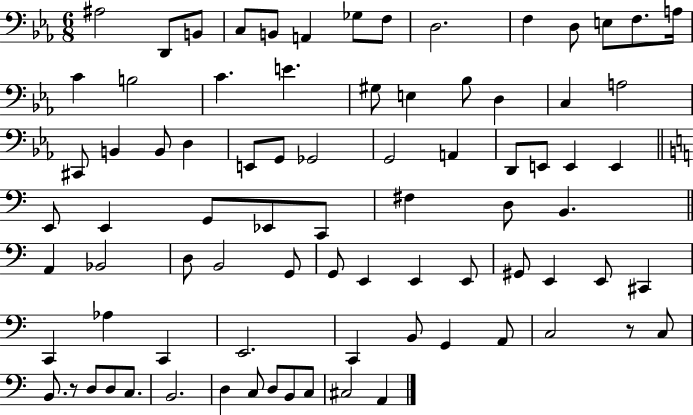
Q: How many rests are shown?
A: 2